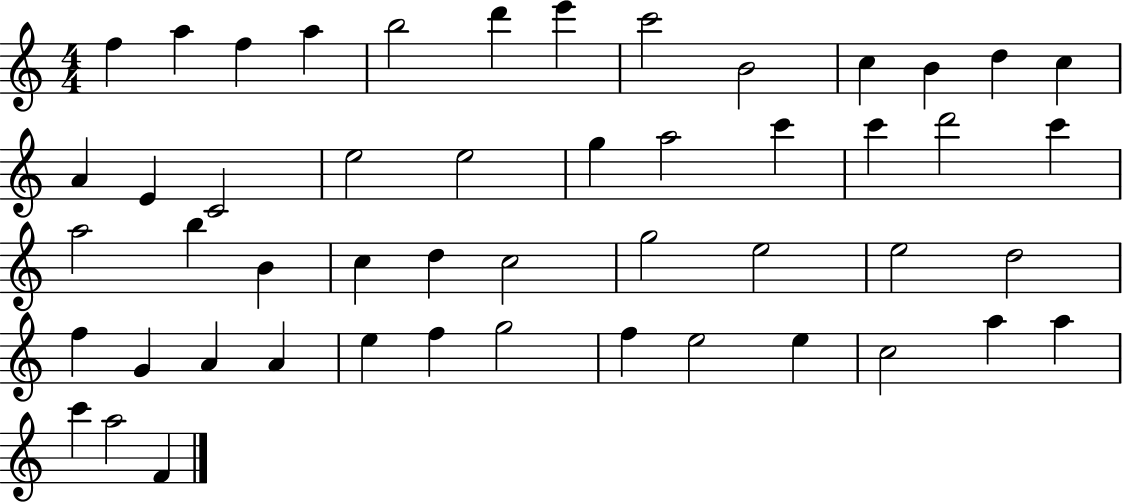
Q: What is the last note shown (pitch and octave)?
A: F4